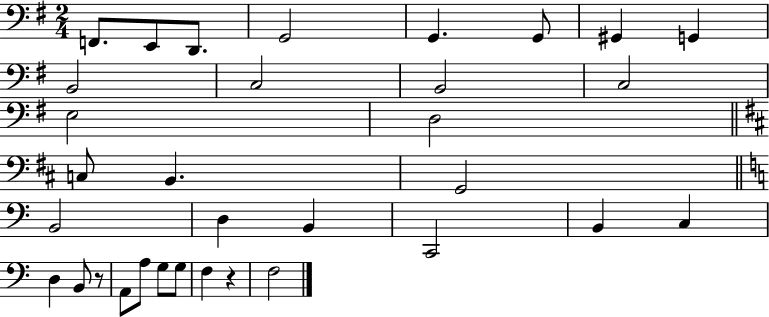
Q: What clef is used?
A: bass